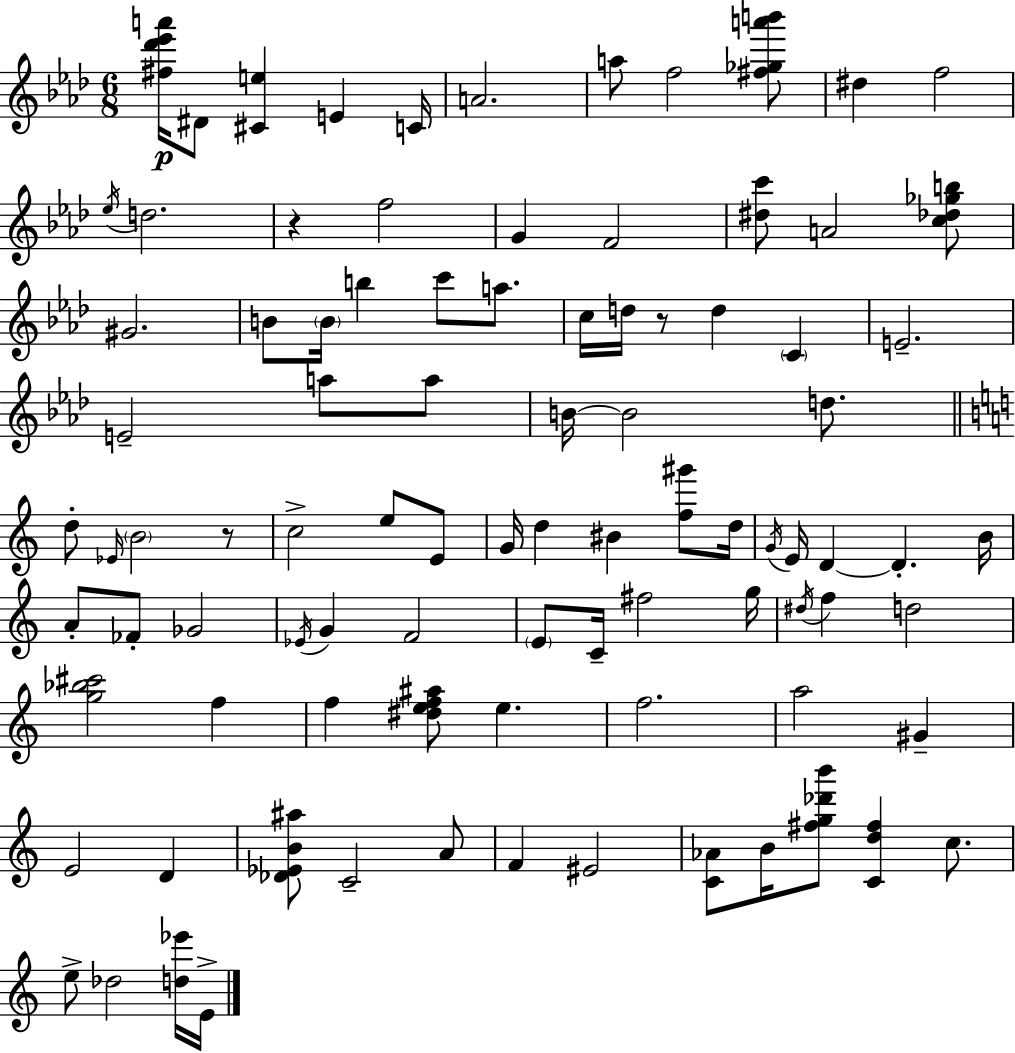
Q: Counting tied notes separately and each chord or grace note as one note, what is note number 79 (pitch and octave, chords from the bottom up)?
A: F4